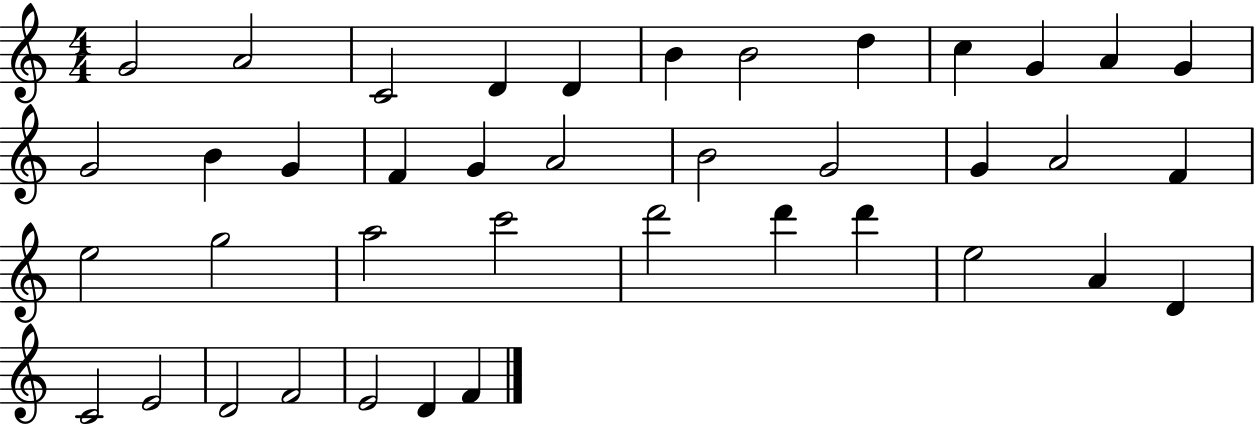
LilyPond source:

{
  \clef treble
  \numericTimeSignature
  \time 4/4
  \key c \major
  g'2 a'2 | c'2 d'4 d'4 | b'4 b'2 d''4 | c''4 g'4 a'4 g'4 | \break g'2 b'4 g'4 | f'4 g'4 a'2 | b'2 g'2 | g'4 a'2 f'4 | \break e''2 g''2 | a''2 c'''2 | d'''2 d'''4 d'''4 | e''2 a'4 d'4 | \break c'2 e'2 | d'2 f'2 | e'2 d'4 f'4 | \bar "|."
}